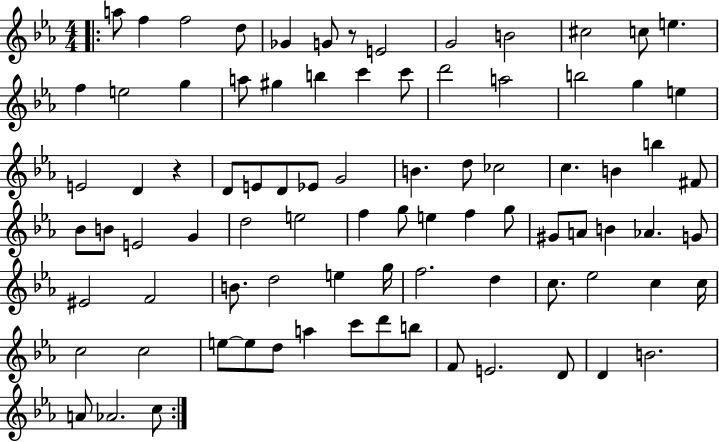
A5/e F5/q F5/h D5/e Gb4/q G4/e R/e E4/h G4/h B4/h C#5/h C5/e E5/q. F5/q E5/h G5/q A5/e G#5/q B5/q C6/q C6/e D6/h A5/h B5/h G5/q E5/q E4/h D4/q R/q D4/e E4/e D4/e Eb4/e G4/h B4/q. D5/e Cb5/h C5/q. B4/q B5/q F#4/e Bb4/e B4/e E4/h G4/q D5/h E5/h F5/q G5/e E5/q F5/q G5/e G#4/e A4/e B4/q Ab4/q. G4/e E#4/h F4/h B4/e. D5/h E5/q G5/s F5/h. D5/q C5/e. Eb5/h C5/q C5/s C5/h C5/h E5/e E5/e D5/e A5/q C6/e D6/e B5/e F4/e E4/h. D4/e D4/q B4/h. A4/e Ab4/h. C5/e